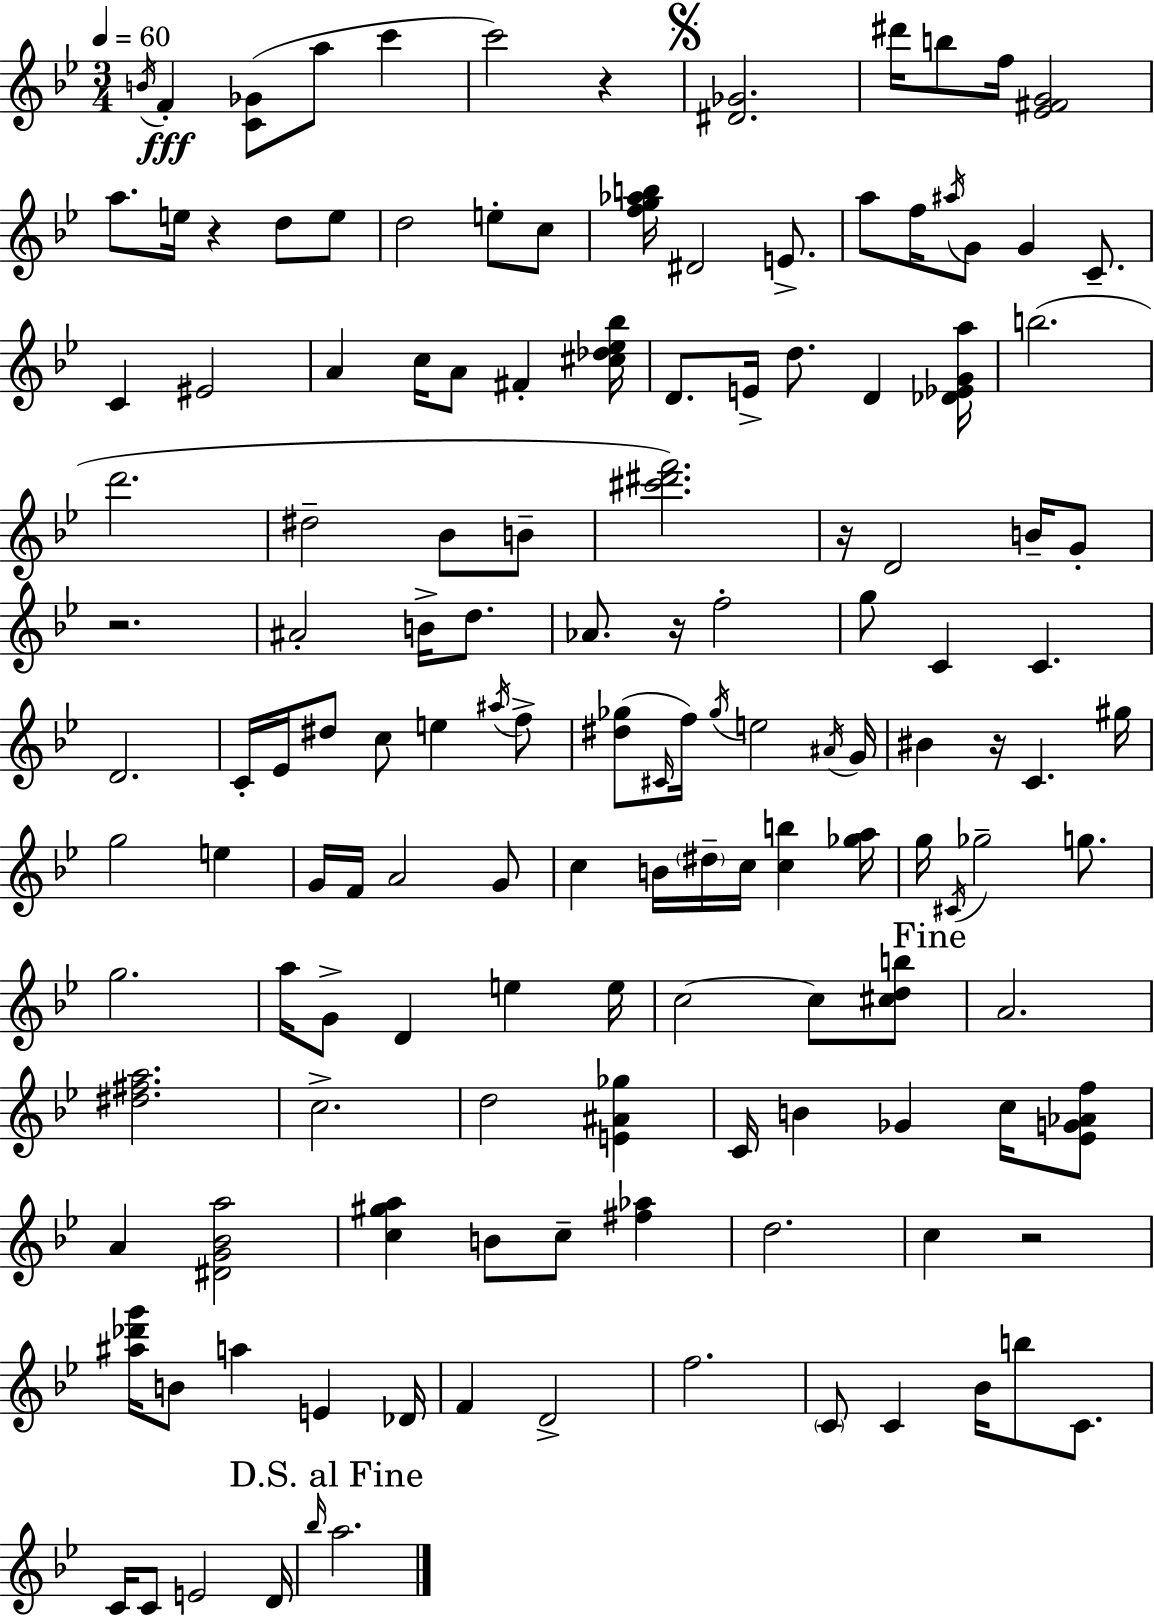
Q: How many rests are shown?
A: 7